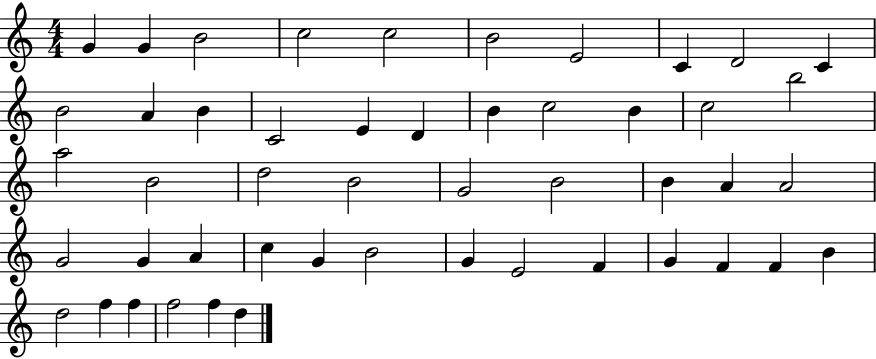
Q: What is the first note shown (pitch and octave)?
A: G4